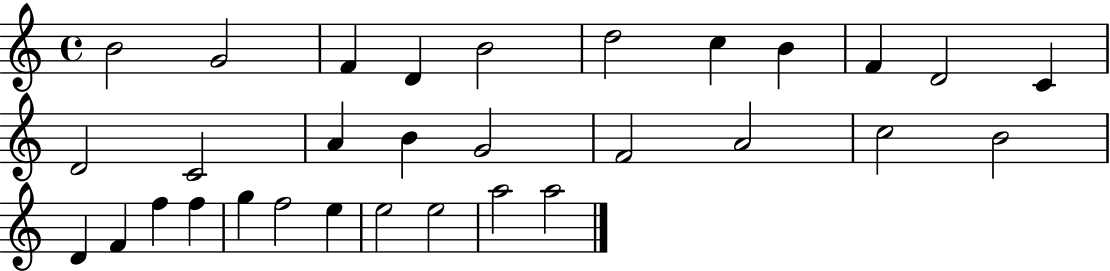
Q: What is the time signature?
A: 4/4